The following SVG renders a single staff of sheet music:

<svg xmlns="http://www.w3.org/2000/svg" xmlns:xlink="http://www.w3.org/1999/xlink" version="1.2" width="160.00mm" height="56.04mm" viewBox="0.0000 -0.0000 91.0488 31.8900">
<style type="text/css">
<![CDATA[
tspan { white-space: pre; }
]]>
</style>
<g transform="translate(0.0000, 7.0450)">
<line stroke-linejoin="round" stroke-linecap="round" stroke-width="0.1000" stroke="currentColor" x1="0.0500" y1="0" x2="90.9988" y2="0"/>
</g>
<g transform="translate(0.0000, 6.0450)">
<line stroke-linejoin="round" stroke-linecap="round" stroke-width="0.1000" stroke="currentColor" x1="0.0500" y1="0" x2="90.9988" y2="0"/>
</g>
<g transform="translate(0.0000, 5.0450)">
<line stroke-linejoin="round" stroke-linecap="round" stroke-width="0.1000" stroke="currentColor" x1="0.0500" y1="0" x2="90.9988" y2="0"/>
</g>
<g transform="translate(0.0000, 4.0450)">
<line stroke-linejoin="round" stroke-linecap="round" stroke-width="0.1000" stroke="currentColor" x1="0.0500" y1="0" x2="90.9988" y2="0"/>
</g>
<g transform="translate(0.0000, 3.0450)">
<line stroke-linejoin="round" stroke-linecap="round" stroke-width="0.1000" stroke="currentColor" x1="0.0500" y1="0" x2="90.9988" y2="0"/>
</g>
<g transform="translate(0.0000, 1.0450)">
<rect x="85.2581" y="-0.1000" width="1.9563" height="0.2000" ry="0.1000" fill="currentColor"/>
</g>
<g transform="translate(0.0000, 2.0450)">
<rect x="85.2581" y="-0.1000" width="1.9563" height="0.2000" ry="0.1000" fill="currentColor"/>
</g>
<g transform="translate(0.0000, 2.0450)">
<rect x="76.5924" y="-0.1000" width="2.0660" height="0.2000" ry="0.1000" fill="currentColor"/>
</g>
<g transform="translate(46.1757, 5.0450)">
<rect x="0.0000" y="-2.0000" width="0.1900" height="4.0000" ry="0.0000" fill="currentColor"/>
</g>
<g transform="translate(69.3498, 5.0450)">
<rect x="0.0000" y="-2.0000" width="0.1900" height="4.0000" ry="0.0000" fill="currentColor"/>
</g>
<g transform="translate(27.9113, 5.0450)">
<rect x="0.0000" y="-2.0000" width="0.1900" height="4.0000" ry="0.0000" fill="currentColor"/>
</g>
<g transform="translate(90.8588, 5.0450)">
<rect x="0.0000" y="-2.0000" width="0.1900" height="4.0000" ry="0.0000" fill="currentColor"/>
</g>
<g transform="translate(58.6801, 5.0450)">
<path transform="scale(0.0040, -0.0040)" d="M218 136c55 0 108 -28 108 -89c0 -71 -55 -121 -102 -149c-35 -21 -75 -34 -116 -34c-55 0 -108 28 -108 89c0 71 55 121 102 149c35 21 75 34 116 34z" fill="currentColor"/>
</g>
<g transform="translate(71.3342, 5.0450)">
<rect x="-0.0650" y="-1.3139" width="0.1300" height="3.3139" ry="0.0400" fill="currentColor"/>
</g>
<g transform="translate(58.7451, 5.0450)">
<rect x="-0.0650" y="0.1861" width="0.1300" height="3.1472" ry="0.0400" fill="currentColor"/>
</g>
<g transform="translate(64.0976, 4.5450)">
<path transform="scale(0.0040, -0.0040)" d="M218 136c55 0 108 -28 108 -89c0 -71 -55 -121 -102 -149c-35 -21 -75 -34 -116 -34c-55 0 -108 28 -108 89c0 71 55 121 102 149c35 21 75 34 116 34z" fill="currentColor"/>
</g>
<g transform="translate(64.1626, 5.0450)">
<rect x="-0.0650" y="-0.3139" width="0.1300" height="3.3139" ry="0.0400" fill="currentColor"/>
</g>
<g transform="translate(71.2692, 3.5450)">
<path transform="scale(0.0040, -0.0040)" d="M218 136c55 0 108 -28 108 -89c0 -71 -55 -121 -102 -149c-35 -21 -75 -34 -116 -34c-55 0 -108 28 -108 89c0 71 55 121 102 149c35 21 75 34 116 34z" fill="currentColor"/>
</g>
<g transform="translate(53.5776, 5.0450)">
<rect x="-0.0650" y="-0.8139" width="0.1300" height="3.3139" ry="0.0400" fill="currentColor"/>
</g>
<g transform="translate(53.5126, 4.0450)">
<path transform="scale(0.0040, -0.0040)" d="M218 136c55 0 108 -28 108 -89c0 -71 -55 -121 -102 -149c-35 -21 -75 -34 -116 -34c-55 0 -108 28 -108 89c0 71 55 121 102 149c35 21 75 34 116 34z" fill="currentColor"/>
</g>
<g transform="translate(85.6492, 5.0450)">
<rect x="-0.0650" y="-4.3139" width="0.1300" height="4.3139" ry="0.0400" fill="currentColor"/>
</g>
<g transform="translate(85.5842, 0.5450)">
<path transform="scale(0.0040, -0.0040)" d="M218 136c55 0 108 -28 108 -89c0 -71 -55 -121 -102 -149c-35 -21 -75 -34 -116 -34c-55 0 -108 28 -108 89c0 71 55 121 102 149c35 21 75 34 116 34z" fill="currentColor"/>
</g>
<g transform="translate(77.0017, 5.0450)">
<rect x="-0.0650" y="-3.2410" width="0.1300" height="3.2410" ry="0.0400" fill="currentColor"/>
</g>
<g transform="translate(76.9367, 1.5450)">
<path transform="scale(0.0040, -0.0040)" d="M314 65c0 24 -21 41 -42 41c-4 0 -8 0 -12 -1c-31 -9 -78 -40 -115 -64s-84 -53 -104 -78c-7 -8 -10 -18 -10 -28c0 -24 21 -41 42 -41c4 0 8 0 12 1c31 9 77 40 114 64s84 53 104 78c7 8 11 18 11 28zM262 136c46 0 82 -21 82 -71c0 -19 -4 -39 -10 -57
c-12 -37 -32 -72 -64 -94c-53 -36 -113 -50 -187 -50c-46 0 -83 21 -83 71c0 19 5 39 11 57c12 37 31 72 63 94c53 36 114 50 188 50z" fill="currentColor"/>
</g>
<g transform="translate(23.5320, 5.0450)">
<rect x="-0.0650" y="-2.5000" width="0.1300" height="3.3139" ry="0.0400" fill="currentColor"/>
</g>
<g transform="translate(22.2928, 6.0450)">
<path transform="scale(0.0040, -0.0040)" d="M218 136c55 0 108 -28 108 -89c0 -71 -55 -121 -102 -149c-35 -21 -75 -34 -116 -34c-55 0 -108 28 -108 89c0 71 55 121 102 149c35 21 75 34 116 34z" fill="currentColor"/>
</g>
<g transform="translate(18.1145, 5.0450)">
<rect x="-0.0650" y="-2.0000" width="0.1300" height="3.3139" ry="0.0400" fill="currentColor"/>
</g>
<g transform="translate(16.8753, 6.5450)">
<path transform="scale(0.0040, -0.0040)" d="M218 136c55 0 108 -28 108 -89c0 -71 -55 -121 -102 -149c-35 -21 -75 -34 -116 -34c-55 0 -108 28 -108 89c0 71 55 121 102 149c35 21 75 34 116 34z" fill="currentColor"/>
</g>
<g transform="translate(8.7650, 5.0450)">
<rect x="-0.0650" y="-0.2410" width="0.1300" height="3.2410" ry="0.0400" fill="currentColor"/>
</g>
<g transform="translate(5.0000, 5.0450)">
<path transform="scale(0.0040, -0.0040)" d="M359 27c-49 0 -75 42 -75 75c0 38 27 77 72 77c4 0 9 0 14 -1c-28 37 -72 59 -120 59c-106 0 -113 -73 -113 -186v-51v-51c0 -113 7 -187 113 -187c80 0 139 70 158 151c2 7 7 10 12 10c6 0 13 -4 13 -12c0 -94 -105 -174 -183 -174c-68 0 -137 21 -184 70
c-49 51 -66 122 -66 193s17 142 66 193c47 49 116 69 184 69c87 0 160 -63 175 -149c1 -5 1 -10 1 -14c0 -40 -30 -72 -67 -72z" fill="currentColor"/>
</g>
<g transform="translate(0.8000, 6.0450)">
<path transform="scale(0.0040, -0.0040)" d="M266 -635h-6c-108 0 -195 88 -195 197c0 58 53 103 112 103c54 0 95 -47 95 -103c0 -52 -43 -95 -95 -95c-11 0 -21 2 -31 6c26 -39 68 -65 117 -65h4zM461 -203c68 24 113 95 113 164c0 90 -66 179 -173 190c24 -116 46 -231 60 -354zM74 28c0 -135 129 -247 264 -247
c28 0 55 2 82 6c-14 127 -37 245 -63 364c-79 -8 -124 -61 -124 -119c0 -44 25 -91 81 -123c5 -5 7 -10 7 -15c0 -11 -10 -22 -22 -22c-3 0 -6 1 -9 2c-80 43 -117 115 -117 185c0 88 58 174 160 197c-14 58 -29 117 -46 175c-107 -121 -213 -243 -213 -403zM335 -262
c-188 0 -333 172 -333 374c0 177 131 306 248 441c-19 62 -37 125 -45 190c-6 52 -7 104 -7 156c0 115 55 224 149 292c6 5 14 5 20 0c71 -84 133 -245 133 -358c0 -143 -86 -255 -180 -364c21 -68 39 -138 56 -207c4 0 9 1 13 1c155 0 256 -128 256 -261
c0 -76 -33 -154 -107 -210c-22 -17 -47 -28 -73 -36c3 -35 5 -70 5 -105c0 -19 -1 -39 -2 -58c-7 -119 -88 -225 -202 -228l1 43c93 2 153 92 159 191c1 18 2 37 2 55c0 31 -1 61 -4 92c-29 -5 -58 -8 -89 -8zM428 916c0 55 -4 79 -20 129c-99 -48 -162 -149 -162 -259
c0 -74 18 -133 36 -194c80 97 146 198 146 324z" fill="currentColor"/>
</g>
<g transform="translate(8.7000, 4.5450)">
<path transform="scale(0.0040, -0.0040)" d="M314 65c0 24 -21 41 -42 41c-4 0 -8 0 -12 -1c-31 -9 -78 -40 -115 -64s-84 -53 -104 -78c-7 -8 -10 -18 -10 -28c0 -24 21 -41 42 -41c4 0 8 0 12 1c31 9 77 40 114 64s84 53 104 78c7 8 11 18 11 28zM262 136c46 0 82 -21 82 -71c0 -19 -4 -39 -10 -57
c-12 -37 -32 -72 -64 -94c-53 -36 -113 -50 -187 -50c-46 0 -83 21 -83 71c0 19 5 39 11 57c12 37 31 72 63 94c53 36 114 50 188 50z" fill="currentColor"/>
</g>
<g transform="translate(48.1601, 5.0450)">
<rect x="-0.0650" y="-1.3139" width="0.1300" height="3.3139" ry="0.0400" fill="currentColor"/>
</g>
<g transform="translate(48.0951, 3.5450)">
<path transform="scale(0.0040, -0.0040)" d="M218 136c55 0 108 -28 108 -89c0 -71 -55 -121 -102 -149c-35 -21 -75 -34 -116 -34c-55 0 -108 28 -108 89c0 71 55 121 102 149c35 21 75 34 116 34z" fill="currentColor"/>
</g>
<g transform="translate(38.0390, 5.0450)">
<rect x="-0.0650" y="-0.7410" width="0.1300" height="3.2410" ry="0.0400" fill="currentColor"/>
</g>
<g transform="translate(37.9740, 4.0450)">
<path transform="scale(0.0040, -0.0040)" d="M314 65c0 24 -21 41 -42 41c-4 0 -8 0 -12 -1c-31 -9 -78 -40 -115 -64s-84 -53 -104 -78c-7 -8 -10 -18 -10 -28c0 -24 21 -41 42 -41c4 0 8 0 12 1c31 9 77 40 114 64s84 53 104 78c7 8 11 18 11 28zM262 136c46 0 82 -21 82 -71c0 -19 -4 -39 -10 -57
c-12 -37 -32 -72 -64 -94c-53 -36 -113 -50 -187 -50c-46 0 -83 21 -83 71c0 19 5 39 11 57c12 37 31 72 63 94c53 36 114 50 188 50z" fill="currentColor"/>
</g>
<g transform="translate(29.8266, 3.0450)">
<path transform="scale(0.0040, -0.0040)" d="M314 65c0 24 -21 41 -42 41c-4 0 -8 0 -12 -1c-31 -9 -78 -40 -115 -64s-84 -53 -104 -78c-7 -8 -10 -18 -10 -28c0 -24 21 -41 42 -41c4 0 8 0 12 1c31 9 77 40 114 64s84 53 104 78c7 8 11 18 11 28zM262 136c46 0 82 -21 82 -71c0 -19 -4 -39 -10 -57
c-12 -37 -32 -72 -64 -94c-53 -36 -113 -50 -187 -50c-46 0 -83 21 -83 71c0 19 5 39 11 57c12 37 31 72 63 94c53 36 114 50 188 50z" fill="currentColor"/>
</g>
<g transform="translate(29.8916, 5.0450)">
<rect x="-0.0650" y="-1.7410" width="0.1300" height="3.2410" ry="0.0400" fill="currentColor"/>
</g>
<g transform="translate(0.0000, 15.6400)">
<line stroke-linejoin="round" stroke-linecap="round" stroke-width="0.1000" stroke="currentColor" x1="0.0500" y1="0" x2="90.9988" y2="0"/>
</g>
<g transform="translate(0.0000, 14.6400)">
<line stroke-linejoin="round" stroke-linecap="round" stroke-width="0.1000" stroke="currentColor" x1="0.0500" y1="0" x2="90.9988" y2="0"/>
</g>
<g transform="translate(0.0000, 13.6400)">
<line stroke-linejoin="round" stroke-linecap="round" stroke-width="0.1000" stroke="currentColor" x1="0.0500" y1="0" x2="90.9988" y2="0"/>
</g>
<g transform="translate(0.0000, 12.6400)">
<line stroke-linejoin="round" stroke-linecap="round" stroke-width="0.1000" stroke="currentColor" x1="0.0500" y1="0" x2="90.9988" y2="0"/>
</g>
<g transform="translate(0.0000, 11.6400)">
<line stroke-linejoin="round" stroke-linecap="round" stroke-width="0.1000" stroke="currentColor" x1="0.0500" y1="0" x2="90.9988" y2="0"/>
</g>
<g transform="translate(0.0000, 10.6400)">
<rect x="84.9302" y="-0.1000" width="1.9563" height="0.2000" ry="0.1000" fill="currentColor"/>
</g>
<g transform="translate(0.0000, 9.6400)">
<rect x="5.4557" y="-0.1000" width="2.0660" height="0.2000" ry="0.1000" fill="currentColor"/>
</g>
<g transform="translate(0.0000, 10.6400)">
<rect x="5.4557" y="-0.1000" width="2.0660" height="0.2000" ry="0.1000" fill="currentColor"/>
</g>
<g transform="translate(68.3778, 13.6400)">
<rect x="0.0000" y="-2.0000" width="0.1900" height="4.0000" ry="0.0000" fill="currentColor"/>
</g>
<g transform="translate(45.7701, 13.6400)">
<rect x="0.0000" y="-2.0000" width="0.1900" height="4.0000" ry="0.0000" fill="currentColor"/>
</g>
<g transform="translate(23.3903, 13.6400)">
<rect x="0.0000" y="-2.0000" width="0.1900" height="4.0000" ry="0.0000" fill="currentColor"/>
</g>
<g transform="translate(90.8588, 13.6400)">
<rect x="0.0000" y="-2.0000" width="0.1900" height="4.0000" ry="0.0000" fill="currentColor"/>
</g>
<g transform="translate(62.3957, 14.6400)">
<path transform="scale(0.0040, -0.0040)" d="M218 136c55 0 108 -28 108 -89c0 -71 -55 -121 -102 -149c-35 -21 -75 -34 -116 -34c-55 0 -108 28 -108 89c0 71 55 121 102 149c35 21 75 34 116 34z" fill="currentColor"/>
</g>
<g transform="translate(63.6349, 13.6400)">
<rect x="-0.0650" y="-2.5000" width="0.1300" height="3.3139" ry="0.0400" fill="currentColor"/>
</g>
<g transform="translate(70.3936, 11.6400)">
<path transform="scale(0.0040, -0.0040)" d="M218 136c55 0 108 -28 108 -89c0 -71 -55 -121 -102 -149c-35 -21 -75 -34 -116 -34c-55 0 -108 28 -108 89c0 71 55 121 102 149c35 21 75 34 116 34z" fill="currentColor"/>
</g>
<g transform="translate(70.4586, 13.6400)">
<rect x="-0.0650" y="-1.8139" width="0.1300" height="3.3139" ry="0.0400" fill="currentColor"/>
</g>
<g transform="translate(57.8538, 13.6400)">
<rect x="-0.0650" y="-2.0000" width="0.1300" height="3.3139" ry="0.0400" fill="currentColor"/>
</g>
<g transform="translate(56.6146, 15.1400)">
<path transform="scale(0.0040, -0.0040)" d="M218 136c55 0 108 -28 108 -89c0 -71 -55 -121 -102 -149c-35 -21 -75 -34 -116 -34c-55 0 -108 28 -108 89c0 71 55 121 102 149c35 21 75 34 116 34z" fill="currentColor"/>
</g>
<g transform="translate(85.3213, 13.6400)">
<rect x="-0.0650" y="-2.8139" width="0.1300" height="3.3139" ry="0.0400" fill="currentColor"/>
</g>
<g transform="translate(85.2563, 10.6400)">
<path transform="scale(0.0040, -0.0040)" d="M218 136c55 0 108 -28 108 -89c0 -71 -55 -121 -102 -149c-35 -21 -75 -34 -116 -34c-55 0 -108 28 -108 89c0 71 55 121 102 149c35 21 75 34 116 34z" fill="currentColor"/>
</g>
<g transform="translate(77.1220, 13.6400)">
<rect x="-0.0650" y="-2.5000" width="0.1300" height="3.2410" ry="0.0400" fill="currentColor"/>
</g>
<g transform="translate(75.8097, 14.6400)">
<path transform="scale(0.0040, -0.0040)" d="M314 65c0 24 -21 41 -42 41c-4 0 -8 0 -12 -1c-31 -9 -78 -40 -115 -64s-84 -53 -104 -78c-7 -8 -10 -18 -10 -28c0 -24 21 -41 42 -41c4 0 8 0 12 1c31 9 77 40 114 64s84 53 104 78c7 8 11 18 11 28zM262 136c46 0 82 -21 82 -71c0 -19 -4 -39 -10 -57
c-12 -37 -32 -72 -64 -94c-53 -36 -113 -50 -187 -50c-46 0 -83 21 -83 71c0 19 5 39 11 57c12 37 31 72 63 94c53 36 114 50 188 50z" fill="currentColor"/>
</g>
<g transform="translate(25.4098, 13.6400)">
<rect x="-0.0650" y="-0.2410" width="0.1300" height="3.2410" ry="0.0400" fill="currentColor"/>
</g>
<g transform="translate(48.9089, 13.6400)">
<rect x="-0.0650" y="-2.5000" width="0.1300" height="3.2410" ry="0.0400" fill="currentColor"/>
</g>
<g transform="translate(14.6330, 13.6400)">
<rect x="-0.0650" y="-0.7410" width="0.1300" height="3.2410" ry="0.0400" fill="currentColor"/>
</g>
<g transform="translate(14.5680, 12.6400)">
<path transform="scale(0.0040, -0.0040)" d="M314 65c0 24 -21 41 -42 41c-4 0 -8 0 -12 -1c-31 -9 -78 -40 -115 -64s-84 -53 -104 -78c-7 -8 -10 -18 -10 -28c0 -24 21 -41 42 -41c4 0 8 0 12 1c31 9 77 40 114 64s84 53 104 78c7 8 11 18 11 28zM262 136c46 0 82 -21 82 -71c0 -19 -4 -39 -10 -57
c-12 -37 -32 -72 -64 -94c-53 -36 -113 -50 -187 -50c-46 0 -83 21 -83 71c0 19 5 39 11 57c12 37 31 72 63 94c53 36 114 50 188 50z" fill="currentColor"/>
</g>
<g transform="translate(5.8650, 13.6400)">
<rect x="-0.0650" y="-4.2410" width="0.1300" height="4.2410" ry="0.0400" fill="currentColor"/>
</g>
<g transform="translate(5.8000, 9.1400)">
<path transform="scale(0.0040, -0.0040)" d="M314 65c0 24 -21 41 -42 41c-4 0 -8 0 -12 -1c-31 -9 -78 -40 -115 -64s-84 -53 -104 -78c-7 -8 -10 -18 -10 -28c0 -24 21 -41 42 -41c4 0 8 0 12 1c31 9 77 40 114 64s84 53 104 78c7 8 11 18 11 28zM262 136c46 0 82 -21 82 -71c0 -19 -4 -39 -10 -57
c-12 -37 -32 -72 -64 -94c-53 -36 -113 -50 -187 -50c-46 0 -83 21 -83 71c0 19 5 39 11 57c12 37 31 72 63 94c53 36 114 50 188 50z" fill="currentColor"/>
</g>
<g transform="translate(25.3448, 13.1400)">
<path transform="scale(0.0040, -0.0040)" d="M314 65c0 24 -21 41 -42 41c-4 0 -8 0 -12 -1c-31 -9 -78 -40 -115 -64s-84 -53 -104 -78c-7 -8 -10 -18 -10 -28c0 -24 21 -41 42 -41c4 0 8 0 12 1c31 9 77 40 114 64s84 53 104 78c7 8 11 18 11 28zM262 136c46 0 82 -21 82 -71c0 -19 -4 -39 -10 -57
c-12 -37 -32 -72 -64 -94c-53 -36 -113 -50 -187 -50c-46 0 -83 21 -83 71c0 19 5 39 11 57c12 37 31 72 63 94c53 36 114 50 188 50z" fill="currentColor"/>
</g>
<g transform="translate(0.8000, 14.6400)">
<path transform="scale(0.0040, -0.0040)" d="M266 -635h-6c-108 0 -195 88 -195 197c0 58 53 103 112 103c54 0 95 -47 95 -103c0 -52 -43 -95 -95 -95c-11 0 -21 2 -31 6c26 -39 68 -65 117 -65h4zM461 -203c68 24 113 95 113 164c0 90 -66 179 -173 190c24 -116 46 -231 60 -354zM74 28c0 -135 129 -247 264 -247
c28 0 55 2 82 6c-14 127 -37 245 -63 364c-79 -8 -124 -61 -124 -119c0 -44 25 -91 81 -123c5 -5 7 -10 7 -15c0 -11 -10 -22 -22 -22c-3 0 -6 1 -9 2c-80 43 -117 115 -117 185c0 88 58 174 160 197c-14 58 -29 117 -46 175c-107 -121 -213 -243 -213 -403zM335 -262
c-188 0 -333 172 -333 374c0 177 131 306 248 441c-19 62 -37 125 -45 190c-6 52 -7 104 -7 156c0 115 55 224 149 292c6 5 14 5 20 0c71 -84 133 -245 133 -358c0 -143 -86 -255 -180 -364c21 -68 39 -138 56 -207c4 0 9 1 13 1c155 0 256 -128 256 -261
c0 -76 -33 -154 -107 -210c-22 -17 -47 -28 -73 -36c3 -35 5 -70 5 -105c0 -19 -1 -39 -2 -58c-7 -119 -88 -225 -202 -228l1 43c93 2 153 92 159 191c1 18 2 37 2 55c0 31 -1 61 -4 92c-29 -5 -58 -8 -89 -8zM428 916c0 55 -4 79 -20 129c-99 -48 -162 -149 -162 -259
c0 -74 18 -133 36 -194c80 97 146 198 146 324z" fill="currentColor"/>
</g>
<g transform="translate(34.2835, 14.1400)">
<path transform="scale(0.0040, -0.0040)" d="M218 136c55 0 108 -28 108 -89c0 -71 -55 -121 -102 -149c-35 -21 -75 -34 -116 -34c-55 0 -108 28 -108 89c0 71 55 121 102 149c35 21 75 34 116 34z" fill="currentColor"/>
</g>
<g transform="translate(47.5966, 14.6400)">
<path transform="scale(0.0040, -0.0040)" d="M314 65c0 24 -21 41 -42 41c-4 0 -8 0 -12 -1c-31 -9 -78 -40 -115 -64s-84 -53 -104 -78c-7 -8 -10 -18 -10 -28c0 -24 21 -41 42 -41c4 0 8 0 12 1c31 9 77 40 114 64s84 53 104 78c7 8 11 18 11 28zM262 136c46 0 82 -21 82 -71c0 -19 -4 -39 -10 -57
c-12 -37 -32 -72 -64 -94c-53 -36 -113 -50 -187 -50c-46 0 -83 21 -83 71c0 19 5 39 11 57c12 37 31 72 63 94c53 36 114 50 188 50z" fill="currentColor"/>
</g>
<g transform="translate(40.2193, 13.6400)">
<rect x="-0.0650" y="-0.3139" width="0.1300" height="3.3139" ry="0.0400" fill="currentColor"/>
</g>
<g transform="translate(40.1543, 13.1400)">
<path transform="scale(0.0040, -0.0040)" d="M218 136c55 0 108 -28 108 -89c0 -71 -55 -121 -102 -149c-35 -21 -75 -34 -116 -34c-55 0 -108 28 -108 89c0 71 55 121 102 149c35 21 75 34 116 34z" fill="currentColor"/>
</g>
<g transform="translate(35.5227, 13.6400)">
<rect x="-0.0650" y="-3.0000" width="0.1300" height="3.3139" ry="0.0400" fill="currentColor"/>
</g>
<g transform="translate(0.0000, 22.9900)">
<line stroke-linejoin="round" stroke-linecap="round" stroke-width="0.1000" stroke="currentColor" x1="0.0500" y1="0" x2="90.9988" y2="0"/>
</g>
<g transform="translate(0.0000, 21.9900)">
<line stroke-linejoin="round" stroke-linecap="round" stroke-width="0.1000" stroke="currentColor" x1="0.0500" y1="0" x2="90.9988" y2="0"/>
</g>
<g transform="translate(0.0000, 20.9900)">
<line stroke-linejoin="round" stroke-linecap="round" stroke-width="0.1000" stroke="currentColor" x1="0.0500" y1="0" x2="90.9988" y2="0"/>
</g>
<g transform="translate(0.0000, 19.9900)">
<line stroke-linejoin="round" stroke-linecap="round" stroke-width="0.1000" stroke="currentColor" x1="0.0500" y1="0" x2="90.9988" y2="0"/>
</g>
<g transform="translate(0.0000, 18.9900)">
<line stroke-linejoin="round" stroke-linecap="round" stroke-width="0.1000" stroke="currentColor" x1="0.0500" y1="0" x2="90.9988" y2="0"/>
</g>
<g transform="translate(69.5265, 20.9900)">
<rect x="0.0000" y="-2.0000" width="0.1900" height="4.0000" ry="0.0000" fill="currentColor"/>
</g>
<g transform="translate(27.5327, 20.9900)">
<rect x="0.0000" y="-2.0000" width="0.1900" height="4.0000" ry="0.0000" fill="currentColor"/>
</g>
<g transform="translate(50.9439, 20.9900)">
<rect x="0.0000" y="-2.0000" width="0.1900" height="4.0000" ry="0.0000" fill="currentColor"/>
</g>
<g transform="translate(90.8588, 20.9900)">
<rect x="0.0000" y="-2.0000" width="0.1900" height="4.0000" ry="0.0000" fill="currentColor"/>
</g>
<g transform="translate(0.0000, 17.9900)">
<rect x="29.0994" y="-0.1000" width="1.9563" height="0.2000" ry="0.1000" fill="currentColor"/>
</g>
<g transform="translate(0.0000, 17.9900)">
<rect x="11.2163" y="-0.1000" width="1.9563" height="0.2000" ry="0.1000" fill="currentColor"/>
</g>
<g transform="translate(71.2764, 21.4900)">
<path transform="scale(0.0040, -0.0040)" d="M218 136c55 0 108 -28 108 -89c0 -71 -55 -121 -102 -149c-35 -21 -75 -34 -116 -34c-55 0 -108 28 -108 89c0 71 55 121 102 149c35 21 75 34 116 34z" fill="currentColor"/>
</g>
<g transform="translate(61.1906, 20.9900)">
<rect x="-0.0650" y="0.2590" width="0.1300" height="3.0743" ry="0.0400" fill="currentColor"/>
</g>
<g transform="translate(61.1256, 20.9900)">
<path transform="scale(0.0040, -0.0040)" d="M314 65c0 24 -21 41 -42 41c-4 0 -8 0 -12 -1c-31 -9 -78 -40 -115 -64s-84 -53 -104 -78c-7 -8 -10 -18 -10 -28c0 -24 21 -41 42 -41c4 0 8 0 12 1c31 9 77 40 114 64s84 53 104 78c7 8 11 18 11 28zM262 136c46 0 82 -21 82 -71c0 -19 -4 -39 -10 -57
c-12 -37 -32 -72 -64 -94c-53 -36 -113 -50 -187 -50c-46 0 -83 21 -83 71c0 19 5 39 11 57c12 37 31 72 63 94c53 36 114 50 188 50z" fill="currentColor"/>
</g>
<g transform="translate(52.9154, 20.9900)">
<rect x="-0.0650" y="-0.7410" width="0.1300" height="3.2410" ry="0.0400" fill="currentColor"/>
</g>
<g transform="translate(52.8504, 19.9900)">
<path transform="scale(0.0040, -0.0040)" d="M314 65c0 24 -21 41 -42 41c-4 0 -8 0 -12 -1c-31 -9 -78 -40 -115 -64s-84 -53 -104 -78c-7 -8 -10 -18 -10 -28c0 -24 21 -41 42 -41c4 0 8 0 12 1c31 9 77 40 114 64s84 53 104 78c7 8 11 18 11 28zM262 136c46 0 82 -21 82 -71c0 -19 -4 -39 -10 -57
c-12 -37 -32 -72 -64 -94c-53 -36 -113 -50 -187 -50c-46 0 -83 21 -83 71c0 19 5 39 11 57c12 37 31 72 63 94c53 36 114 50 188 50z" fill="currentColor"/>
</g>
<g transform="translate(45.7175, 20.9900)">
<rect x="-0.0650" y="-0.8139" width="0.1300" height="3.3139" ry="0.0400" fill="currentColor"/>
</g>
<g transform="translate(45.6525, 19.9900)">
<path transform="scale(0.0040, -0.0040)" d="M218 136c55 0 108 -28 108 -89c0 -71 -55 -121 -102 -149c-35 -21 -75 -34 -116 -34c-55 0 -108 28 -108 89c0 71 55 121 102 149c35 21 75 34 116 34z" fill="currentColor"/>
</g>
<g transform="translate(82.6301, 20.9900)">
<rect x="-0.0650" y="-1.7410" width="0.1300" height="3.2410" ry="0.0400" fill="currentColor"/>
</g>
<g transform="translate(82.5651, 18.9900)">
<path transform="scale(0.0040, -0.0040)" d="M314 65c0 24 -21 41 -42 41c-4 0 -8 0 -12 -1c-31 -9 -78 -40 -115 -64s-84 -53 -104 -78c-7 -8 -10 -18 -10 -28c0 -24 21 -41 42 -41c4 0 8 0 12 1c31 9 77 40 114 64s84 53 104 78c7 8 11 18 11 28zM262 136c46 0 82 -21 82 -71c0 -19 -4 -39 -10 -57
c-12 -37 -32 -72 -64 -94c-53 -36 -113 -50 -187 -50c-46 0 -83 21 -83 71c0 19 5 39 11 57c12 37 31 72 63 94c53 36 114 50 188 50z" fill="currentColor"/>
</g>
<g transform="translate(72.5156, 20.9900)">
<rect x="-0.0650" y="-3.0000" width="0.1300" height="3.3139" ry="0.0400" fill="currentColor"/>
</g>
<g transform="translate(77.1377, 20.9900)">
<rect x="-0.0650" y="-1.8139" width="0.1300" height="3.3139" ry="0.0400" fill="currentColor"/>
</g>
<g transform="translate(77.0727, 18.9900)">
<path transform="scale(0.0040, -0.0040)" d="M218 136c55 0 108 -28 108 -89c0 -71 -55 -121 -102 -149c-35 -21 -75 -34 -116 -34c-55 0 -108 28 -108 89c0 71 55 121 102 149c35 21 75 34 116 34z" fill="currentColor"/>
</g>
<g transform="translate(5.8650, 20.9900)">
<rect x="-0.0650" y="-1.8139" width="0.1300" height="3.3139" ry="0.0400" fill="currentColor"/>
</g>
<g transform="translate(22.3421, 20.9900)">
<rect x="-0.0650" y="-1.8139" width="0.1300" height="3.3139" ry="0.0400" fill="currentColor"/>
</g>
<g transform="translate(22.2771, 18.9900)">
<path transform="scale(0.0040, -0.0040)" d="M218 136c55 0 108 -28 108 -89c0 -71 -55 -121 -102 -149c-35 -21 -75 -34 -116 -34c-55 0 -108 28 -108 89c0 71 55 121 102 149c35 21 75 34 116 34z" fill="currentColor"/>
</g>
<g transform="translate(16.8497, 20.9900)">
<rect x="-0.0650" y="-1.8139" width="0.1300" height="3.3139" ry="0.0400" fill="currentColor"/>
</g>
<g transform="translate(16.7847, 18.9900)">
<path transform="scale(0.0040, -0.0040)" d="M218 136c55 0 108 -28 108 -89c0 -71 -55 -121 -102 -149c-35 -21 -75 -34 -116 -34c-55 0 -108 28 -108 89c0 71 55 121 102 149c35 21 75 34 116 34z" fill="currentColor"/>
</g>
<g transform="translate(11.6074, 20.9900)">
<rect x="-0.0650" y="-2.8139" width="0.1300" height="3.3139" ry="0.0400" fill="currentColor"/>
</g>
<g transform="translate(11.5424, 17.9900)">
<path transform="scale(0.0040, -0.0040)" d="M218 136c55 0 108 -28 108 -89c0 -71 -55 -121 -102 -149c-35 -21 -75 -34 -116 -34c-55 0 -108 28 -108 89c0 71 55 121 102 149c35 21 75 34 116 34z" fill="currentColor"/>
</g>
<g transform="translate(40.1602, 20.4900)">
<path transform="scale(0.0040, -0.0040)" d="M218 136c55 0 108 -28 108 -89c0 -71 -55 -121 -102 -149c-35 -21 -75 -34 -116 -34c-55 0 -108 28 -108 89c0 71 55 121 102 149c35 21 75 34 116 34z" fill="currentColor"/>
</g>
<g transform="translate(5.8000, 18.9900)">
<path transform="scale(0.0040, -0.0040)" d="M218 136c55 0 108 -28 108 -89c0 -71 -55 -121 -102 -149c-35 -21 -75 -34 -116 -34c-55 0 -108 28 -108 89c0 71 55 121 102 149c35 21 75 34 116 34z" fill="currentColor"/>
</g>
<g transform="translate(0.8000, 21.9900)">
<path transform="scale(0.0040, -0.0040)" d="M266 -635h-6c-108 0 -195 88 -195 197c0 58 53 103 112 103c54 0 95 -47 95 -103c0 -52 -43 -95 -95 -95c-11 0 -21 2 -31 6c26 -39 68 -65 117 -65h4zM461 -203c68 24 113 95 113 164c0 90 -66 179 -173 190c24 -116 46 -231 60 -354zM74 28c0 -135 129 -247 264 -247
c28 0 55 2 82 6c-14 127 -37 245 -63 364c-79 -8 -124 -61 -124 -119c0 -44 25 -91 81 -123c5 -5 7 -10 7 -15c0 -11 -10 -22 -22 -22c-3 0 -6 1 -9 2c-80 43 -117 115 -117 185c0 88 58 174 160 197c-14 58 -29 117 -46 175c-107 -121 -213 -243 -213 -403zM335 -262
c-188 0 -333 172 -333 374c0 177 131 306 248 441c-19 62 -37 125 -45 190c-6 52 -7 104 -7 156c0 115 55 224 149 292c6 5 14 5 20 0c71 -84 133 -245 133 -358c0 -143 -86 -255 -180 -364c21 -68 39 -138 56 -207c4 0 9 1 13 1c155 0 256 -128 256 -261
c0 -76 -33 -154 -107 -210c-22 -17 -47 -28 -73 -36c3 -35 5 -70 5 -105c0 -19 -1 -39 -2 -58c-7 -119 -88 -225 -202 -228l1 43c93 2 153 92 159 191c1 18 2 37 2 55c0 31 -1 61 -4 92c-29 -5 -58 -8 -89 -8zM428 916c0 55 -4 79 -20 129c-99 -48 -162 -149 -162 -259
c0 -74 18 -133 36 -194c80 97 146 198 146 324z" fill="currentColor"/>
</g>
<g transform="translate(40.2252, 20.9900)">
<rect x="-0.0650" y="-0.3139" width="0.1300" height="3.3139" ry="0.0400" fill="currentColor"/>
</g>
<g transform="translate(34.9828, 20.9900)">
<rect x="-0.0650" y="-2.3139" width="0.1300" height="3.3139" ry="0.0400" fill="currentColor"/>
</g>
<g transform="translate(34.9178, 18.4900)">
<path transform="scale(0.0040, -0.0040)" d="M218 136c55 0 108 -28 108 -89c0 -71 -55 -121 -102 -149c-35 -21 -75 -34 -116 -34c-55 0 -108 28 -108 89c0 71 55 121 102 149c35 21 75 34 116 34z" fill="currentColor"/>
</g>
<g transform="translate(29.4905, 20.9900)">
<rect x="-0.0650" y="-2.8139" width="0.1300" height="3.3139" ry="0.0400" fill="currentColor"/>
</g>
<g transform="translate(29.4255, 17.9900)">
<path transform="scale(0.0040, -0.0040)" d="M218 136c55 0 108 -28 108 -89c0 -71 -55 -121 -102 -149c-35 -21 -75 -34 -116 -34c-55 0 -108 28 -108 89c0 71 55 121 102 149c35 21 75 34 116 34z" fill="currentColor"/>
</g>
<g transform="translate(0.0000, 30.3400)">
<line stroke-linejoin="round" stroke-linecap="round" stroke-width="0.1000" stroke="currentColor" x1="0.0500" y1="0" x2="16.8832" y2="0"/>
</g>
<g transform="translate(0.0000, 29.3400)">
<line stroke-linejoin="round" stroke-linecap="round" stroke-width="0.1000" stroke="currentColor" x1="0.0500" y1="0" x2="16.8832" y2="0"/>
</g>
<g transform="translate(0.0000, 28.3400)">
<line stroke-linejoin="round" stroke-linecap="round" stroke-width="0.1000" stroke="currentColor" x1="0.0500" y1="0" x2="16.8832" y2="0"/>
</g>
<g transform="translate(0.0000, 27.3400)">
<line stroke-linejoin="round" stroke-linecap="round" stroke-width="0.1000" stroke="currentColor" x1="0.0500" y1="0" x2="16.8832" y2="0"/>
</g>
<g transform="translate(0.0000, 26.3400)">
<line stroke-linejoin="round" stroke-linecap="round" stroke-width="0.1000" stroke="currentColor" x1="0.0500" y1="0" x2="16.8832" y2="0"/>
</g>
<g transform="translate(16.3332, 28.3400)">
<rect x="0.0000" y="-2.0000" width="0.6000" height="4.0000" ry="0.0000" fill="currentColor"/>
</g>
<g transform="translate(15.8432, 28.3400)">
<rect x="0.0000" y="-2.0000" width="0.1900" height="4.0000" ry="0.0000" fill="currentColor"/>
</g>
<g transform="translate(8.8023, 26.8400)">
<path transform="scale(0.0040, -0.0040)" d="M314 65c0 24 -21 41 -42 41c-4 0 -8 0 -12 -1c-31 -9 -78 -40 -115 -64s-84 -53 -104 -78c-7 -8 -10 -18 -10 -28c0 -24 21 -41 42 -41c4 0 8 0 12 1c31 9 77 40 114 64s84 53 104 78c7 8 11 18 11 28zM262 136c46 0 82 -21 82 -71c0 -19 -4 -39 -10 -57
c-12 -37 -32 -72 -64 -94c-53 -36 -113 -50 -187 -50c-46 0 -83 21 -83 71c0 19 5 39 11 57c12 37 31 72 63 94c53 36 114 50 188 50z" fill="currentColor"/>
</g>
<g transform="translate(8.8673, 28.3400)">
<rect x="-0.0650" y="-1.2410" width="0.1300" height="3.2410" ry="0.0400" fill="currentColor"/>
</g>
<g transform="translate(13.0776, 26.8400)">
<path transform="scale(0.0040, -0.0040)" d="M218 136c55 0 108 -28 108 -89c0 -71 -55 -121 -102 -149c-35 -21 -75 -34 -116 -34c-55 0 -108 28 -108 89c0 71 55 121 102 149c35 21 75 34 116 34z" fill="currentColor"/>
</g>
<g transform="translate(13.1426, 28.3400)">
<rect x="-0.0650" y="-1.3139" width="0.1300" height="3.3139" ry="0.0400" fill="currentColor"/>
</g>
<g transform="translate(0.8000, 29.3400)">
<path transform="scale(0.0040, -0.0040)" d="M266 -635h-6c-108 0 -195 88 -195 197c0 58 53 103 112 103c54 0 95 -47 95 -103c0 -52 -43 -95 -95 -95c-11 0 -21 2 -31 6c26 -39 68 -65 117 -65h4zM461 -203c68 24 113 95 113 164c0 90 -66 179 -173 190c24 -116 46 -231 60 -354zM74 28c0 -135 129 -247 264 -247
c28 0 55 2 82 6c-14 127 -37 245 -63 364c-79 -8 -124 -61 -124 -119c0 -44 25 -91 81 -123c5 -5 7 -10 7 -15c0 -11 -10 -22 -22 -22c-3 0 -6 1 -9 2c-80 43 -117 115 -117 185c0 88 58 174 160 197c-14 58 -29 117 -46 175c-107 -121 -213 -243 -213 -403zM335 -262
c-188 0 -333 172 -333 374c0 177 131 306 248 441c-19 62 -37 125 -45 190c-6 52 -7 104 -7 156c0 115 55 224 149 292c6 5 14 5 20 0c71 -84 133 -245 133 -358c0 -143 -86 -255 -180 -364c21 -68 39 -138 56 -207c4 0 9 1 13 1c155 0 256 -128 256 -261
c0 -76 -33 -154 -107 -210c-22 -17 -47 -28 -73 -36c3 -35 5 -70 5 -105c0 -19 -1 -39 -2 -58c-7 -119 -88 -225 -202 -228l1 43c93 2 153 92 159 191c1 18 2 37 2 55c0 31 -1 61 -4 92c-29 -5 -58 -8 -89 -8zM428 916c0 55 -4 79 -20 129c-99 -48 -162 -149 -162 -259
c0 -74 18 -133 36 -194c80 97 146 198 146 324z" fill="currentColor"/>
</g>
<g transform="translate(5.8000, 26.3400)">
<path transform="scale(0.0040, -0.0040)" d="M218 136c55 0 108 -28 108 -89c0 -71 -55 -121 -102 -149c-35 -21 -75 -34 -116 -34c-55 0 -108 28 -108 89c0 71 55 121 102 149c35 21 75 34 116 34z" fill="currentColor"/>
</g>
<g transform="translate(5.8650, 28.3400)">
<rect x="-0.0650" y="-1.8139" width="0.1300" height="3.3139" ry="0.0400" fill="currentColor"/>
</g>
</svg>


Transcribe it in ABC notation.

X:1
T:
M:C
L:1/8
K:C
c4 F2 G2 | f4 d4 | e2 d2 B2 c2 | e2 b4 d'2 |
d'4 d4 | c4 A2 c2 | G4 F2 G2 | f2 G4 a2 |
f2 a2 f2 f2 | a2 g2 c2 d2 | d4 B4 | A2 f2 f4 |
f2 e4 e2 |]